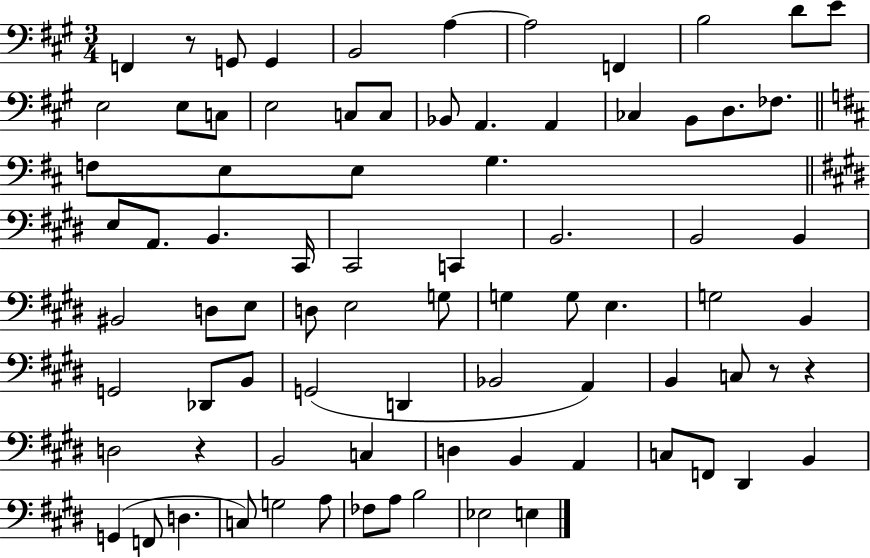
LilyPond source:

{
  \clef bass
  \numericTimeSignature
  \time 3/4
  \key a \major
  f,4 r8 g,8 g,4 | b,2 a4~ | a2 f,4 | b2 d'8 e'8 | \break e2 e8 c8 | e2 c8 c8 | bes,8 a,4. a,4 | ces4 b,8 d8. fes8. | \break \bar "||" \break \key d \major f8 e8 e8 g4. | \bar "||" \break \key e \major e8 a,8. b,4. cis,16 | cis,2 c,4 | b,2. | b,2 b,4 | \break bis,2 d8 e8 | d8 e2 g8 | g4 g8 e4. | g2 b,4 | \break g,2 des,8 b,8 | g,2( d,4 | bes,2 a,4) | b,4 c8 r8 r4 | \break d2 r4 | b,2 c4 | d4 b,4 a,4 | c8 f,8 dis,4 b,4 | \break g,4( f,8 d4. | c8) g2 a8 | fes8 a8 b2 | ees2 e4 | \break \bar "|."
}